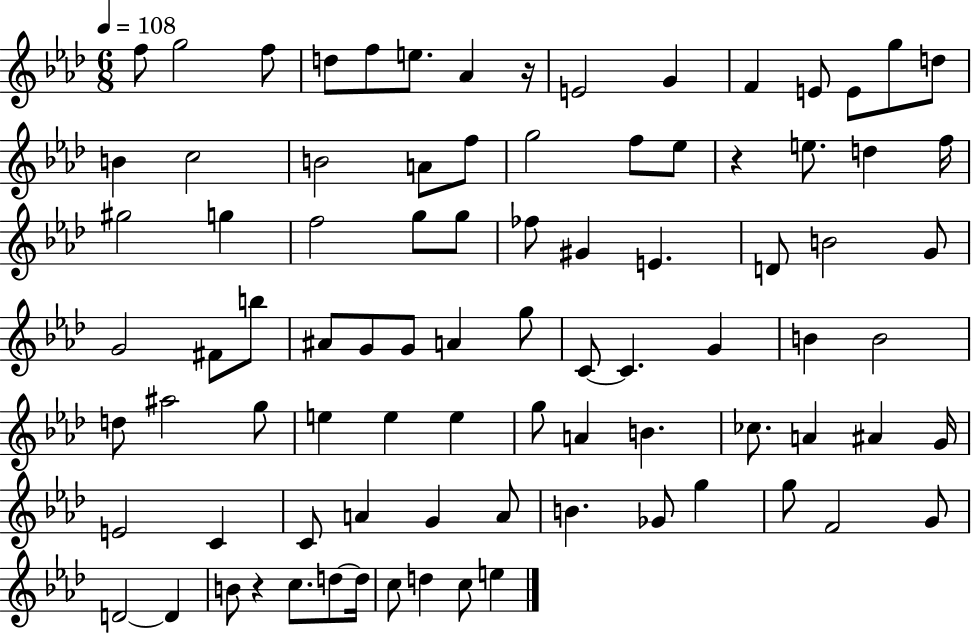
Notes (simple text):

F5/e G5/h F5/e D5/e F5/e E5/e. Ab4/q R/s E4/h G4/q F4/q E4/e E4/e G5/e D5/e B4/q C5/h B4/h A4/e F5/e G5/h F5/e Eb5/e R/q E5/e. D5/q F5/s G#5/h G5/q F5/h G5/e G5/e Fb5/e G#4/q E4/q. D4/e B4/h G4/e G4/h F#4/e B5/e A#4/e G4/e G4/e A4/q G5/e C4/e C4/q. G4/q B4/q B4/h D5/e A#5/h G5/e E5/q E5/q E5/q G5/e A4/q B4/q. Cb5/e. A4/q A#4/q G4/s E4/h C4/q C4/e A4/q G4/q A4/e B4/q. Gb4/e G5/q G5/e F4/h G4/e D4/h D4/q B4/e R/q C5/e. D5/e D5/s C5/e D5/q C5/e E5/q